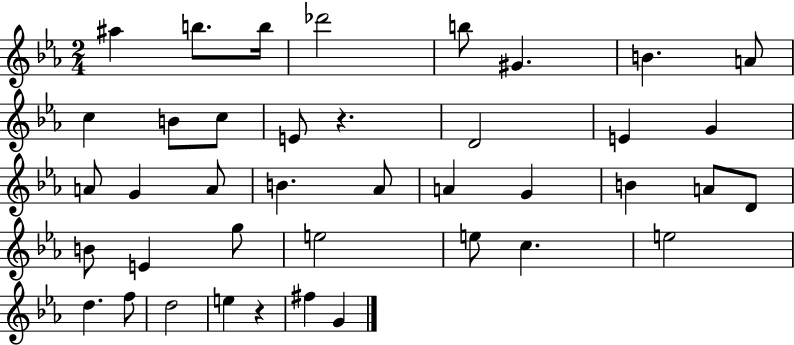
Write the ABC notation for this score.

X:1
T:
M:2/4
L:1/8
K:Eb
^a2 =b3/2 =b/2 | _d'4 | =b ^G3 | =B3 =A |
c2 =B c | =E z3 | D4 | =E2 G2 |
=A G2 =A | =B3 A | =A2 G2 | =B2 =A D |
=B =E2 g | =e4 | =e c3 | =e4 |
d3 f | d4 | =e2 z2 | ^f2 G2 |]